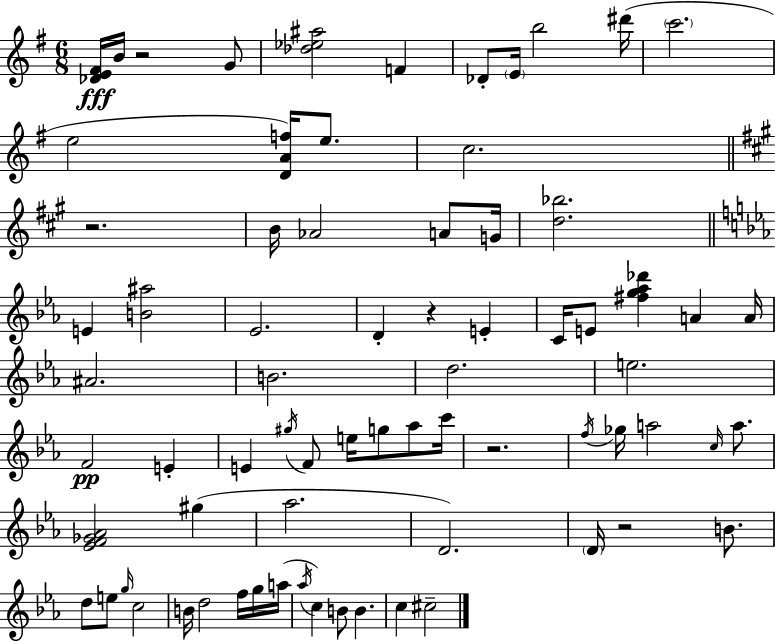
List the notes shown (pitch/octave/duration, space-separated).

[Db4,E4,F#4]/s B4/s R/h G4/e [Db5,Eb5,A#5]/h F4/q Db4/e E4/s B5/h D#6/s C6/h. E5/h [D4,A4,F5]/s E5/e. C5/h. R/h. B4/s Ab4/h A4/e G4/s [D5,Bb5]/h. E4/q [B4,A#5]/h Eb4/h. D4/q R/q E4/q C4/s E4/e [F#5,G5,Ab5,Db6]/q A4/q A4/s A#4/h. B4/h. D5/h. E5/h. F4/h E4/q E4/q {G#5/s} F4/e E5/s G5/e Ab5/e C6/s R/h. {F5/s} Gb5/s A5/h {C5/s} A5/e. [Eb4,F4,Gb4,Ab4]/h G#5/q Ab5/h. D4/h. D4/s R/h B4/e. D5/e E5/e {G5/s} C5/h B4/s D5/h F5/s G5/s A5/s {Ab5/s} C5/q B4/e B4/q. C5/q C#5/h